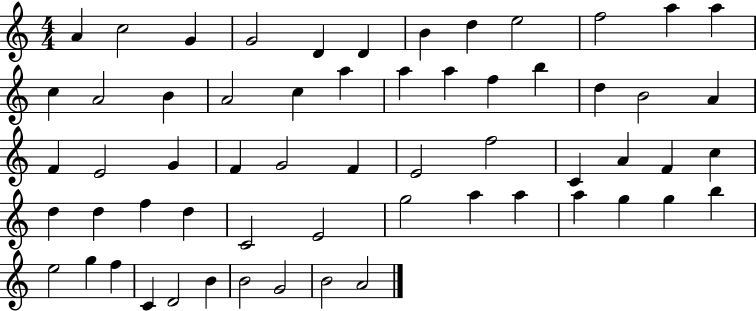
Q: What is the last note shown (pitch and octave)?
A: A4